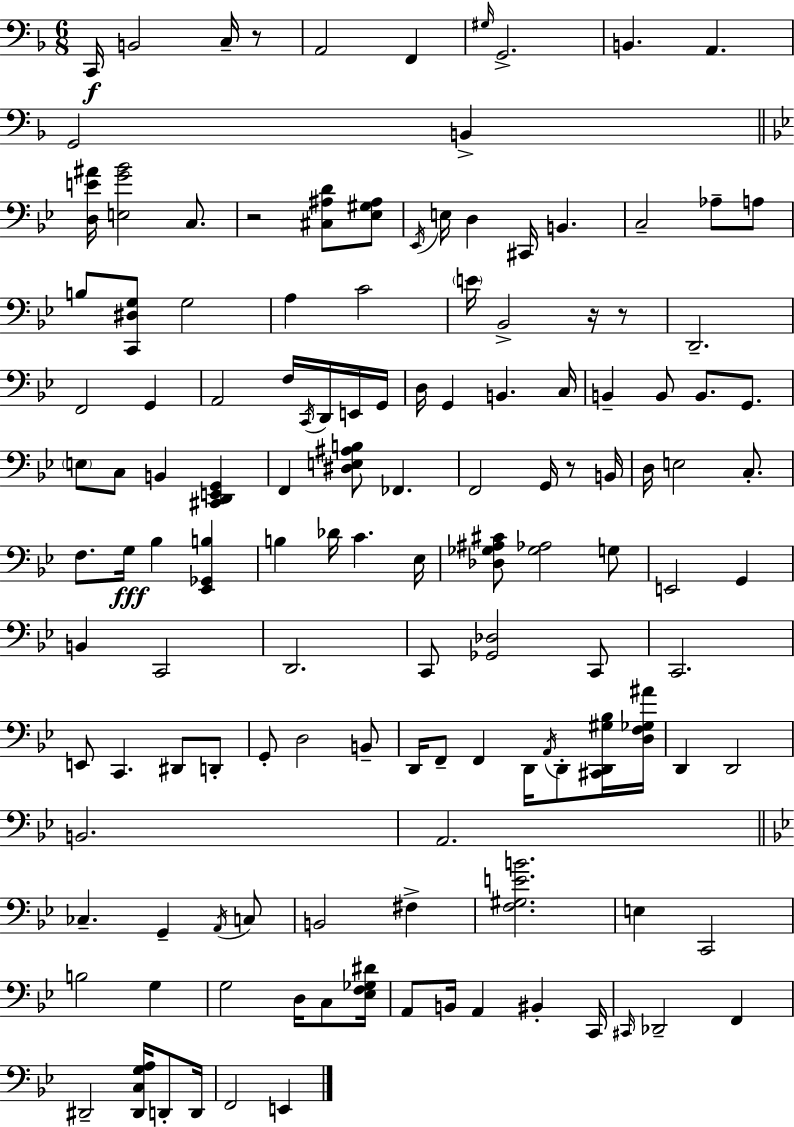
C2/s B2/h C3/s R/e A2/h F2/q {G#3/s} G2/h. B2/q. A2/q. G2/h B2/q [D3,E4,A#4]/s [E3,G4,Bb4]/h C3/e. R/h [C#3,A#3,D4]/e [Eb3,G#3,A#3]/e {Eb2/s} E3/s D3/q C#2/s B2/q. C3/h Ab3/e A3/e B3/e [C2,D#3,G3]/e G3/h A3/q C4/h E4/s Bb2/h R/s R/e D2/h. F2/h G2/q A2/h F3/s {C2/s} D2/s E2/s G2/s D3/s G2/q B2/q. C3/s B2/q B2/e B2/e. G2/e. E3/e C3/e B2/q [C#2,D2,E2,G2]/q F2/q [D#3,E3,A#3,B3]/e Fb2/q. F2/h G2/s R/e B2/s D3/s E3/h C3/e. F3/e. G3/s Bb3/q [Eb2,Gb2,B3]/q B3/q Db4/s C4/q. Eb3/s [Db3,Gb3,A#3,C#4]/e [Gb3,Ab3]/h G3/e E2/h G2/q B2/q C2/h D2/h. C2/e [Gb2,Db3]/h C2/e C2/h. E2/e C2/q. D#2/e D2/e G2/e D3/h B2/e D2/s F2/e F2/q D2/s {A2/s} D2/e [C#2,D2,G#3,Bb3]/s [D3,F3,Gb3,A#4]/s D2/q D2/h B2/h. A2/h. Cb3/q. G2/q {A2/s} C3/e B2/h F#3/q [F3,G#3,E4,B4]/h. E3/q C2/h B3/h G3/q G3/h D3/s C3/e [Eb3,F3,Gb3,D#4]/s A2/e B2/s A2/q B#2/q C2/s {C#2/s} Db2/h F2/q D#2/h [D#2,C3,G3,A3]/s D2/e D2/s F2/h E2/q